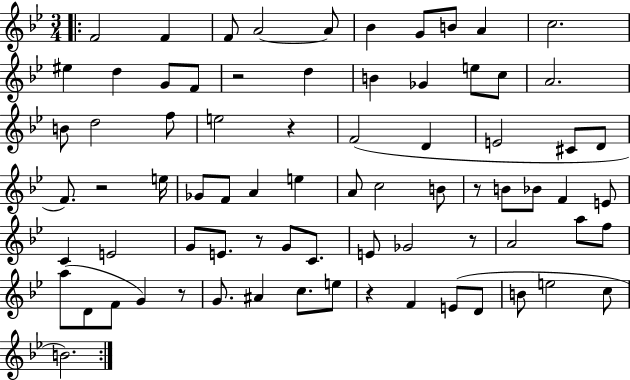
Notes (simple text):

F4/h F4/q F4/e A4/h A4/e Bb4/q G4/e B4/e A4/q C5/h. E#5/q D5/q G4/e F4/e R/h D5/q B4/q Gb4/q E5/e C5/e A4/h. B4/e D5/h F5/e E5/h R/q F4/h D4/q E4/h C#4/e D4/e F4/e. R/h E5/s Gb4/e F4/e A4/q E5/q A4/e C5/h B4/e R/e B4/e Bb4/e F4/q E4/e C4/q E4/h G4/e E4/e. R/e G4/e C4/e. E4/e Gb4/h R/e A4/h A5/e F5/e A5/e D4/e F4/e G4/q R/e G4/e. A#4/q C5/e. E5/e R/q F4/q E4/e D4/e B4/e E5/h C5/e B4/h.